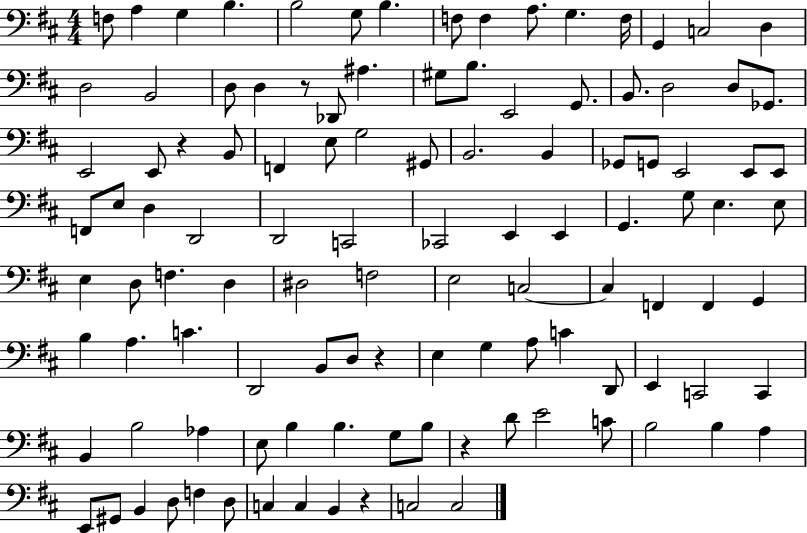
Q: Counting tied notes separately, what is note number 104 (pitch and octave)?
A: C3